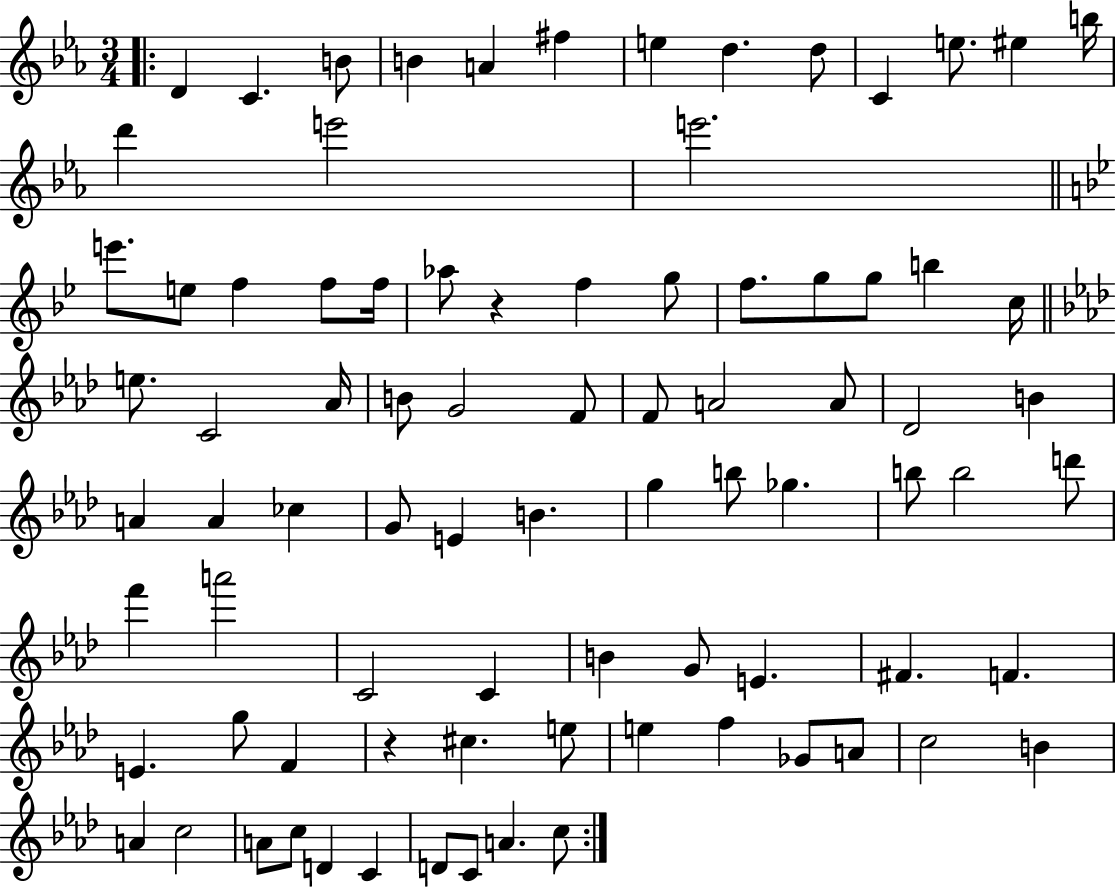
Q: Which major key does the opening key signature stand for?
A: Eb major